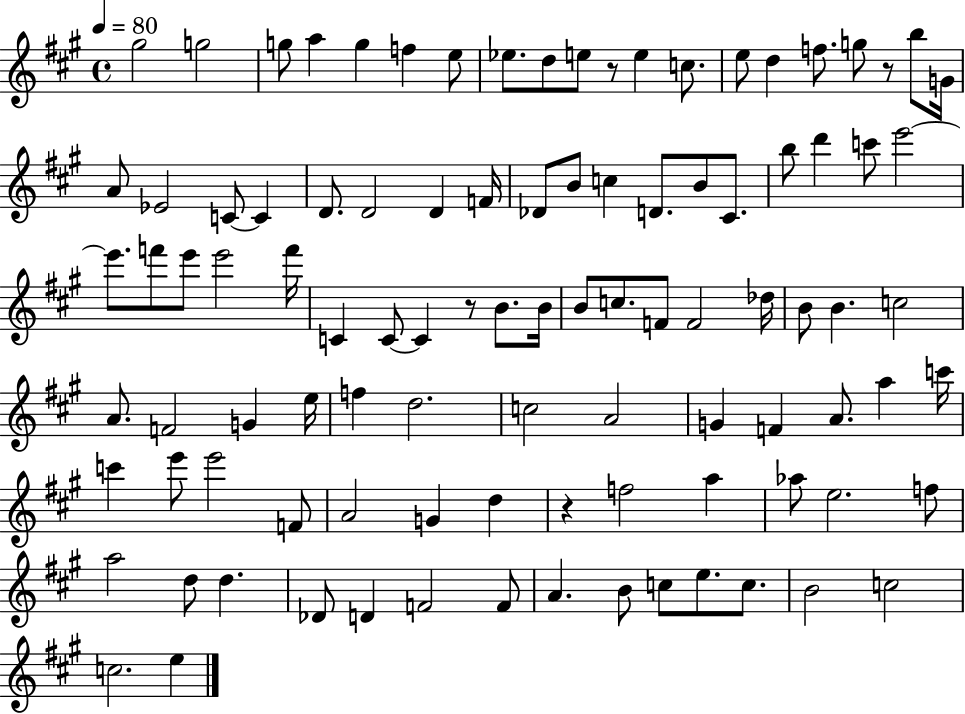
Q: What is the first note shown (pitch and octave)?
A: G#5